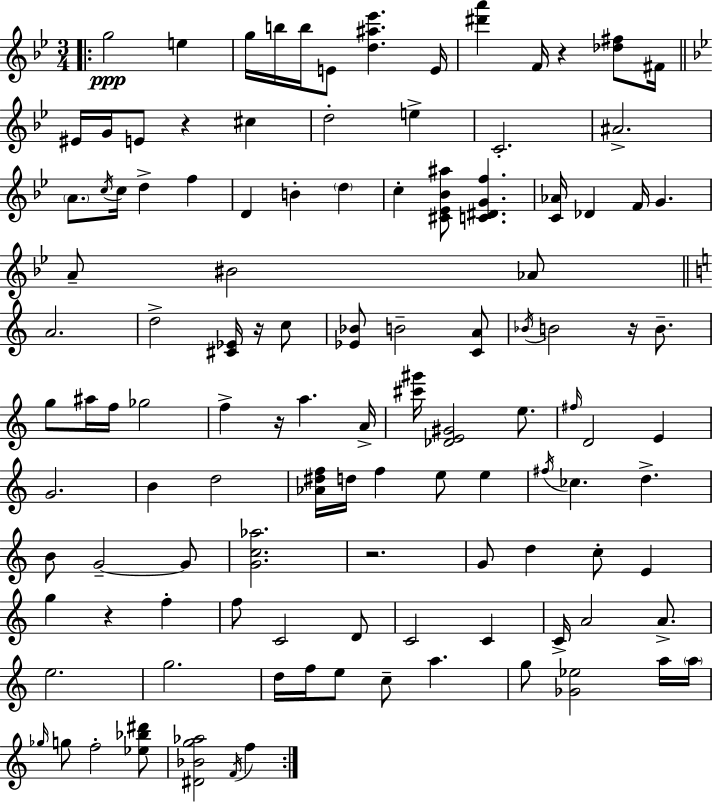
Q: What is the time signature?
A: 3/4